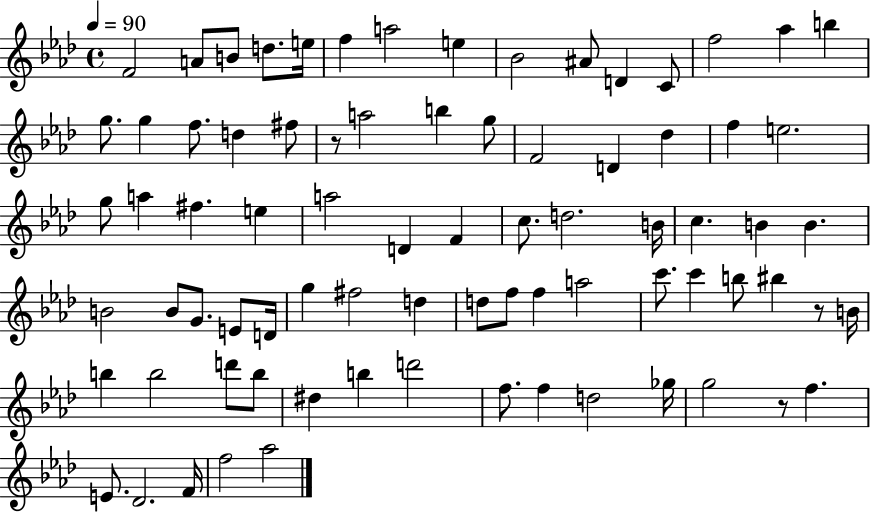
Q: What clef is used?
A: treble